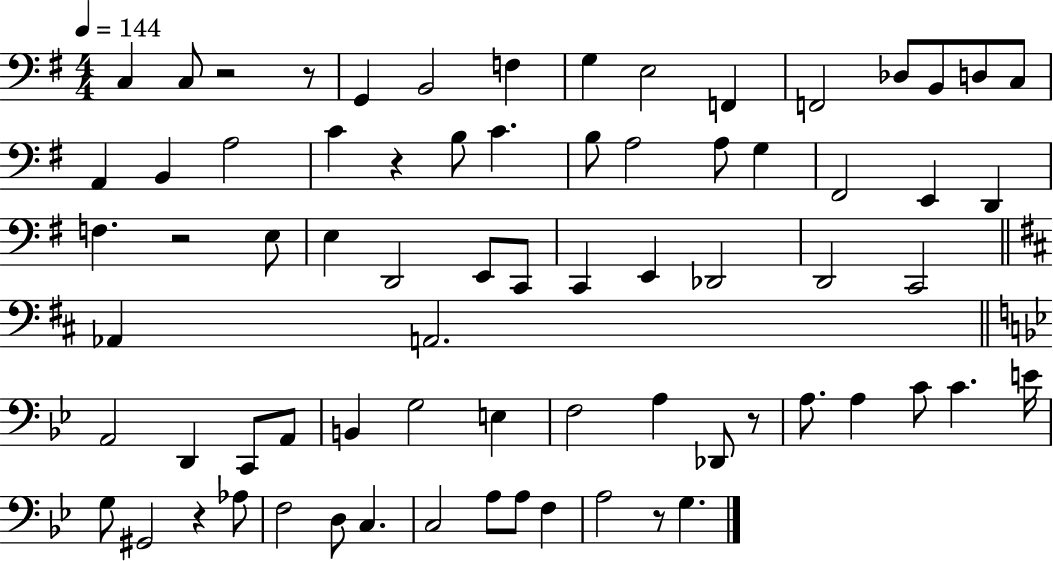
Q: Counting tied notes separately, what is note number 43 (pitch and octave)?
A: A2